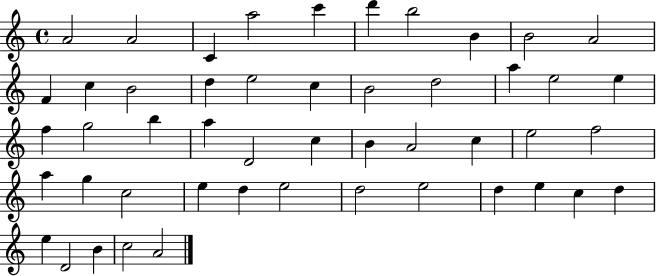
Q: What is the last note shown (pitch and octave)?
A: A4